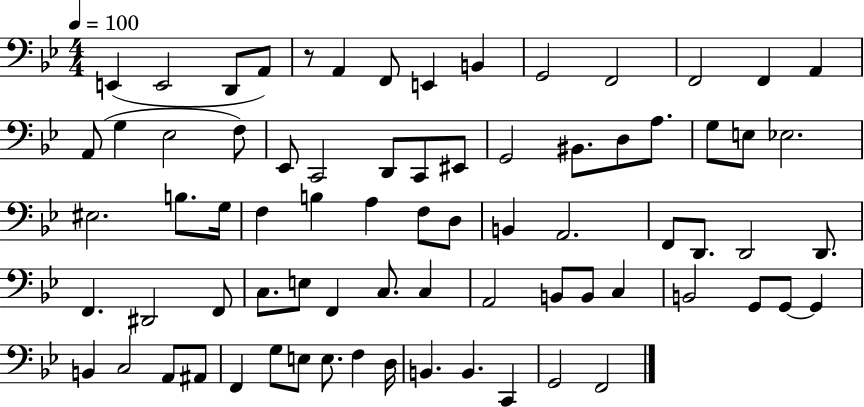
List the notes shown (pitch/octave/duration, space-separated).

E2/q E2/h D2/e A2/e R/e A2/q F2/e E2/q B2/q G2/h F2/h F2/h F2/q A2/q A2/e G3/q Eb3/h F3/e Eb2/e C2/h D2/e C2/e E#2/e G2/h B#2/e. D3/e A3/e. G3/e E3/e Eb3/h. E#3/h. B3/e. G3/s F3/q B3/q A3/q F3/e D3/e B2/q A2/h. F2/e D2/e. D2/h D2/e. F2/q. D#2/h F2/e C3/e. E3/e F2/q C3/e. C3/q A2/h B2/e B2/e C3/q B2/h G2/e G2/e G2/q B2/q C3/h A2/e A#2/e F2/q G3/e E3/e E3/e. F3/q D3/s B2/q. B2/q. C2/q G2/h F2/h